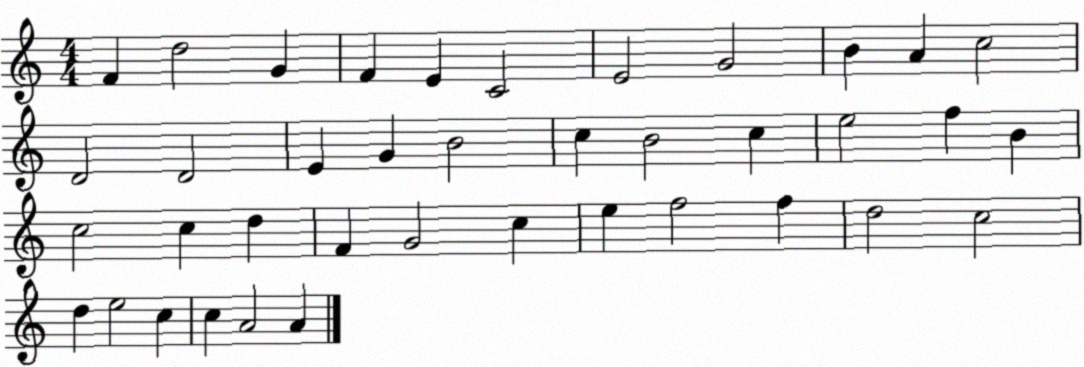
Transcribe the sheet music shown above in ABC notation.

X:1
T:
M:4/4
L:1/8
K:C
F2 d4 G2 | F2 E2 C4 | E4 G4 | B2 A2 c4 |
D4 D4 | E2 G2 B4 | c2 B4 c2 | e4 f2 B2 |
c4 c2 d2 | F2 G4 c2 | e2 f4 f2 | d4 c4 |
d2 e4 c2 | c2 A4 A2 |]